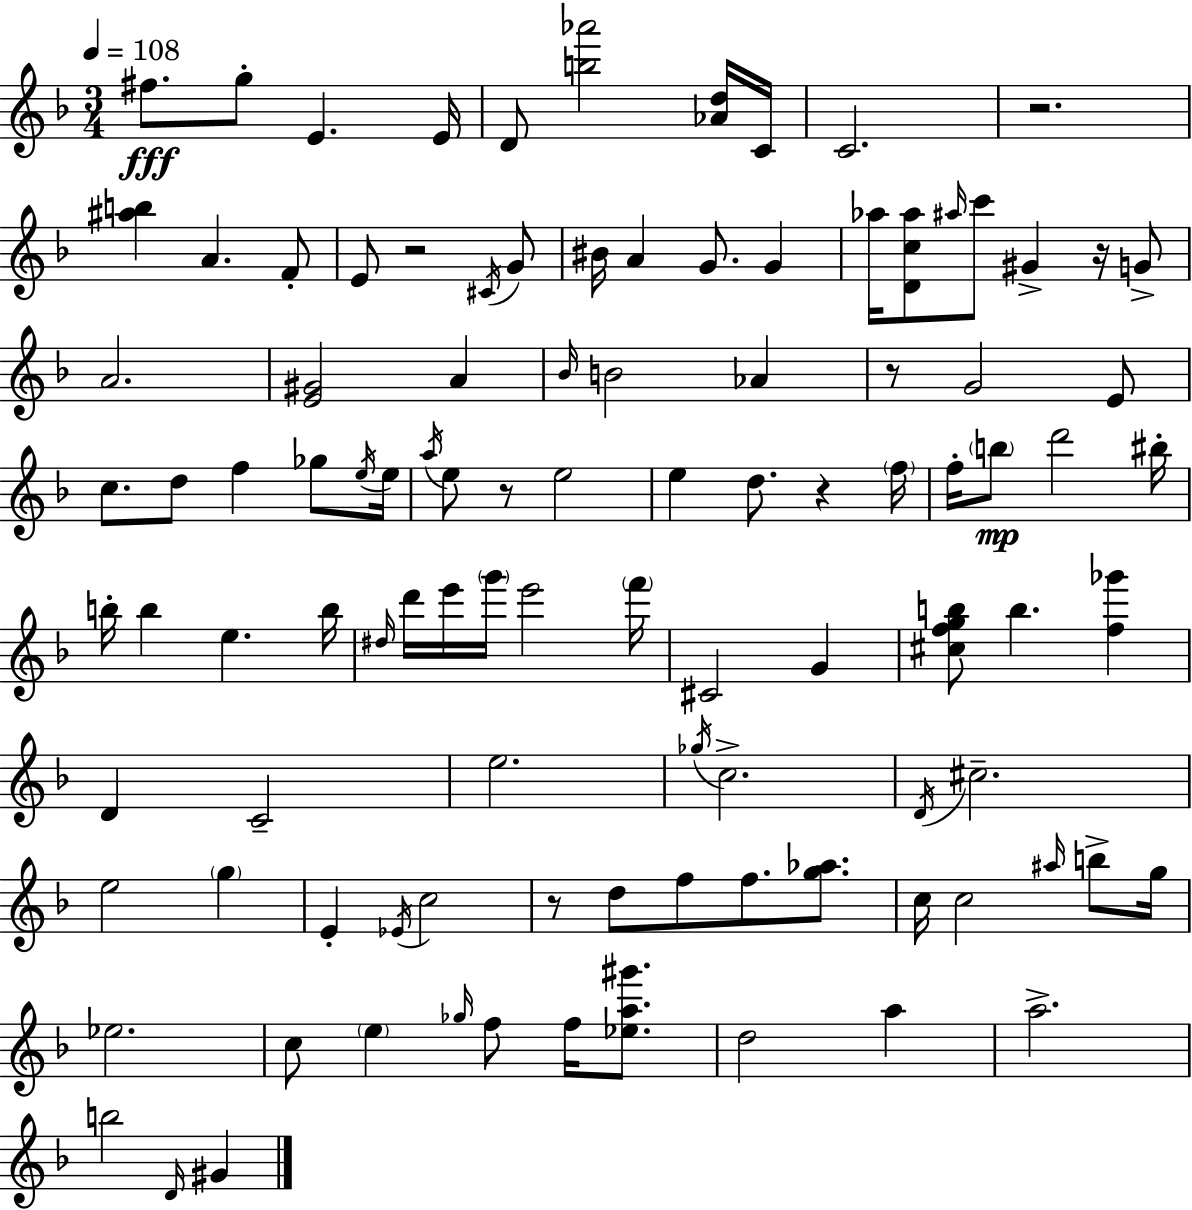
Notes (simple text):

F#5/e. G5/e E4/q. E4/s D4/e [B5,Ab6]/h [Ab4,D5]/s C4/s C4/h. R/h. [A#5,B5]/q A4/q. F4/e E4/e R/h {C#4/s} G4/e B#4/s A4/q G4/e. G4/q Ab5/s [D4,C5,Ab5]/e {A#5/s} C6/e G#4/q R/s G4/e A4/h. [E4,G#4]/h A4/q {Bb4/s} B4/h Ab4/q R/e G4/h E4/e C5/e. D5/e F5/q Gb5/e {E5/s} E5/s {A5/s} E5/e R/e E5/h E5/q D5/e. R/q F5/s F5/s B5/e D6/h B#5/s B5/s B5/q E5/q. B5/s {D#5/s} D6/s E6/s G6/s E6/h F6/s C#4/h G4/q [C#5,F5,G5,B5]/e B5/q. [F5,Gb6]/q D4/q C4/h E5/h. {Gb5/s} C5/h. {D4/s} C#5/h. E5/h G5/q E4/q {Eb4/s} C5/h R/e D5/e F5/e F5/e. [G5,Ab5]/e. C5/s C5/h {A#5/s} B5/e G5/s Eb5/h. C5/e E5/q {Gb5/s} F5/e F5/s [Eb5,A5,G#6]/e. D5/h A5/q A5/h. B5/h {D4/s} G#4/q